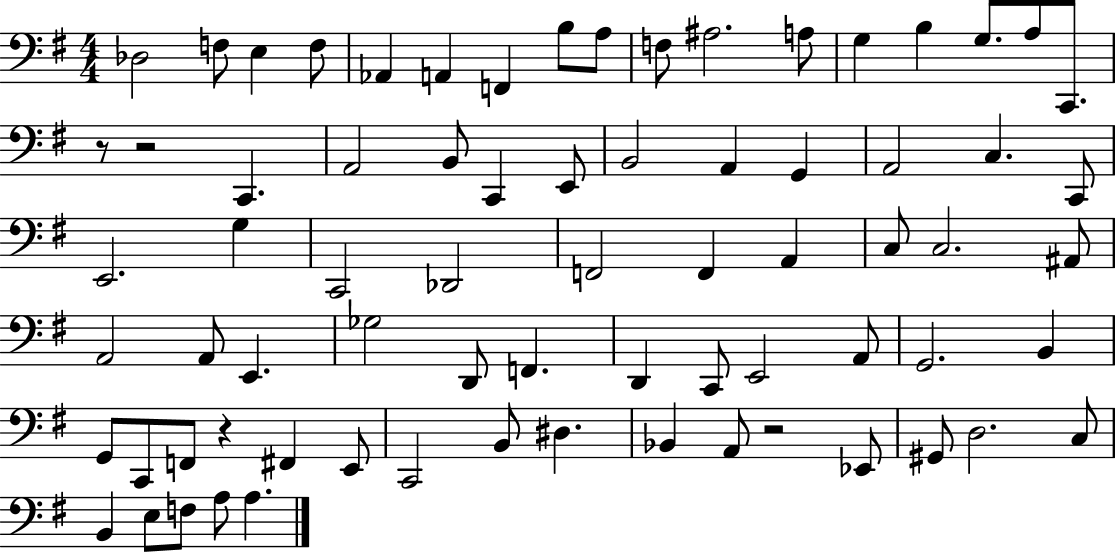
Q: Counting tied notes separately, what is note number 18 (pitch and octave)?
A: C2